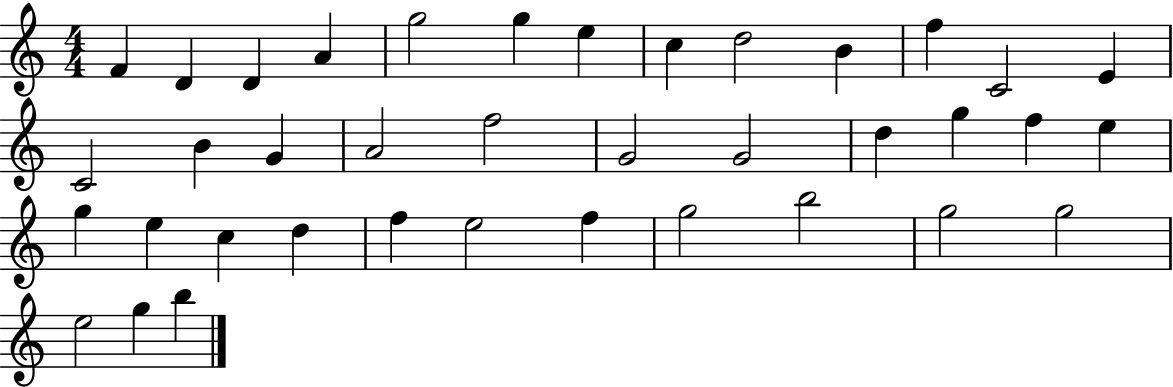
F4/q D4/q D4/q A4/q G5/h G5/q E5/q C5/q D5/h B4/q F5/q C4/h E4/q C4/h B4/q G4/q A4/h F5/h G4/h G4/h D5/q G5/q F5/q E5/q G5/q E5/q C5/q D5/q F5/q E5/h F5/q G5/h B5/h G5/h G5/h E5/h G5/q B5/q